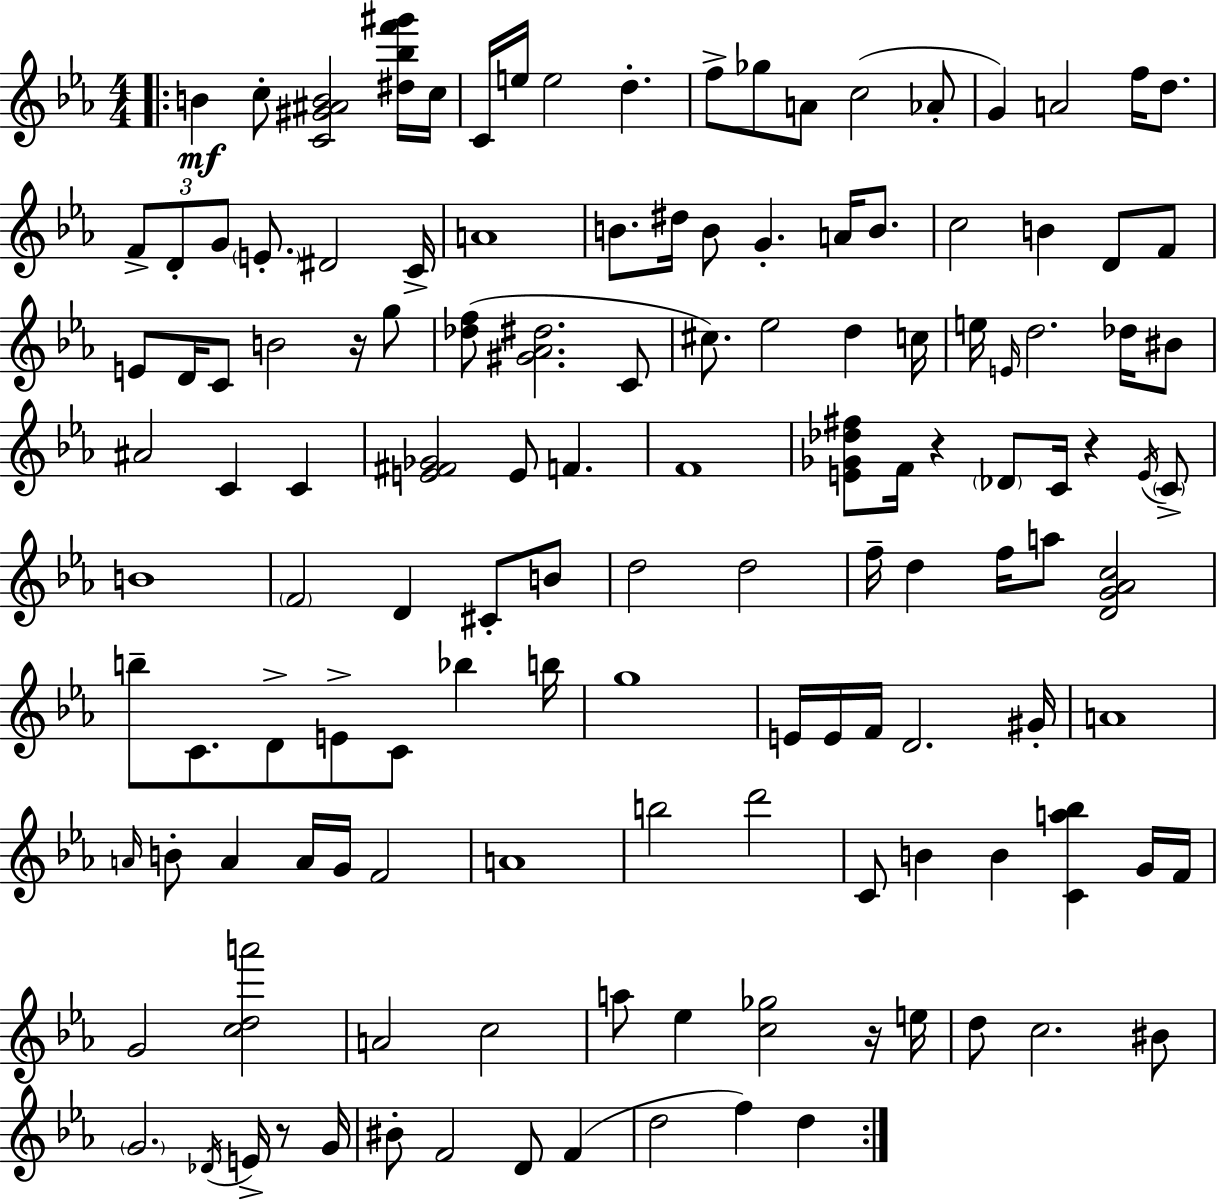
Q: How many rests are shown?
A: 5